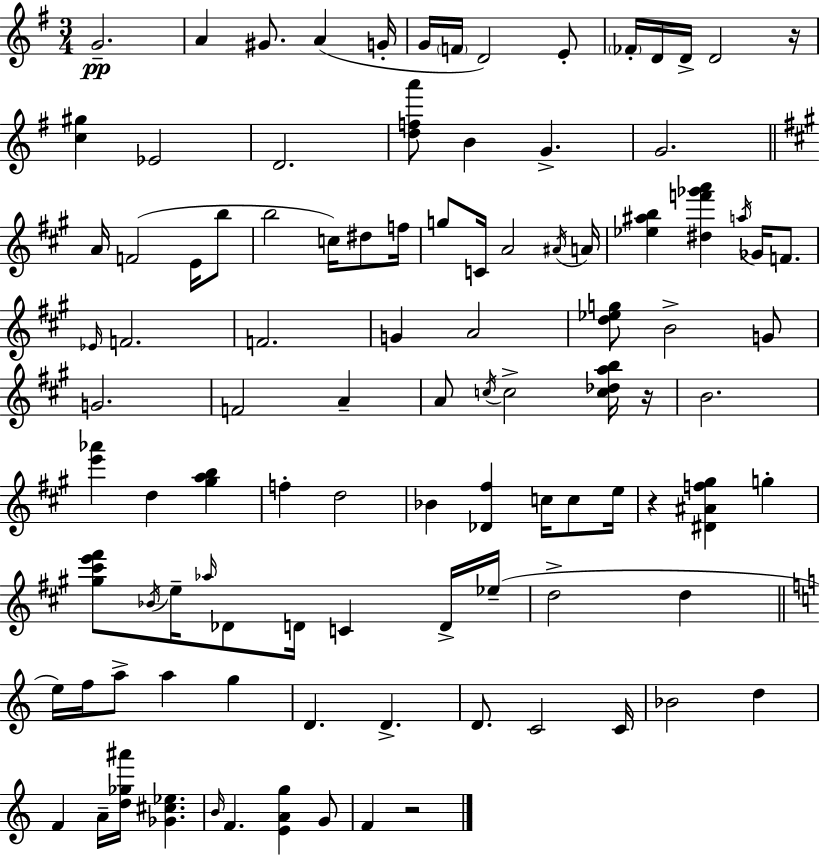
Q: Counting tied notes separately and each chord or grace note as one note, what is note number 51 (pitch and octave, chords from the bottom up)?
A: C5